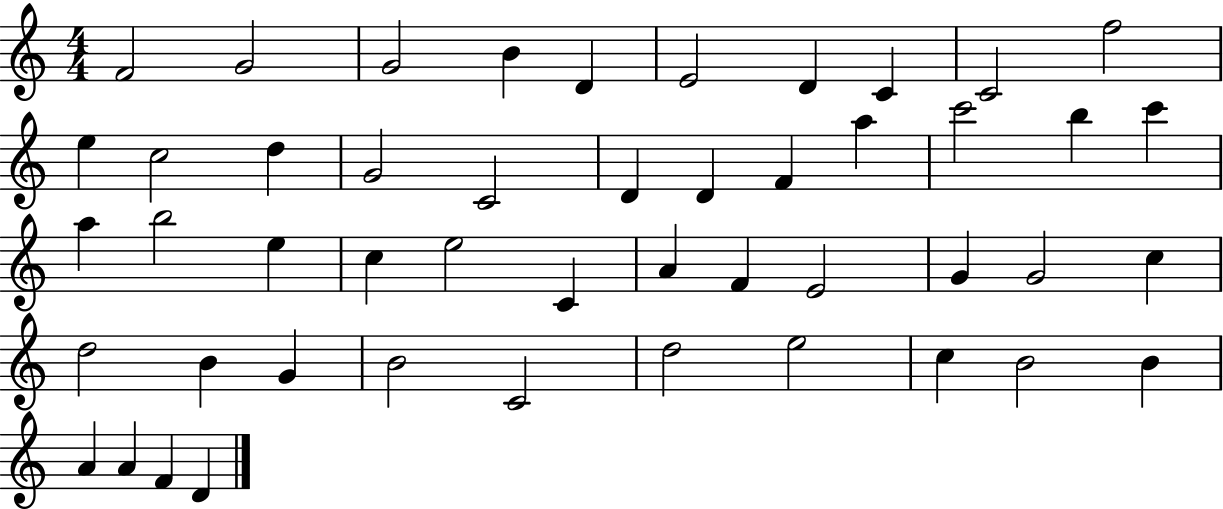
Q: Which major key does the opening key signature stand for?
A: C major